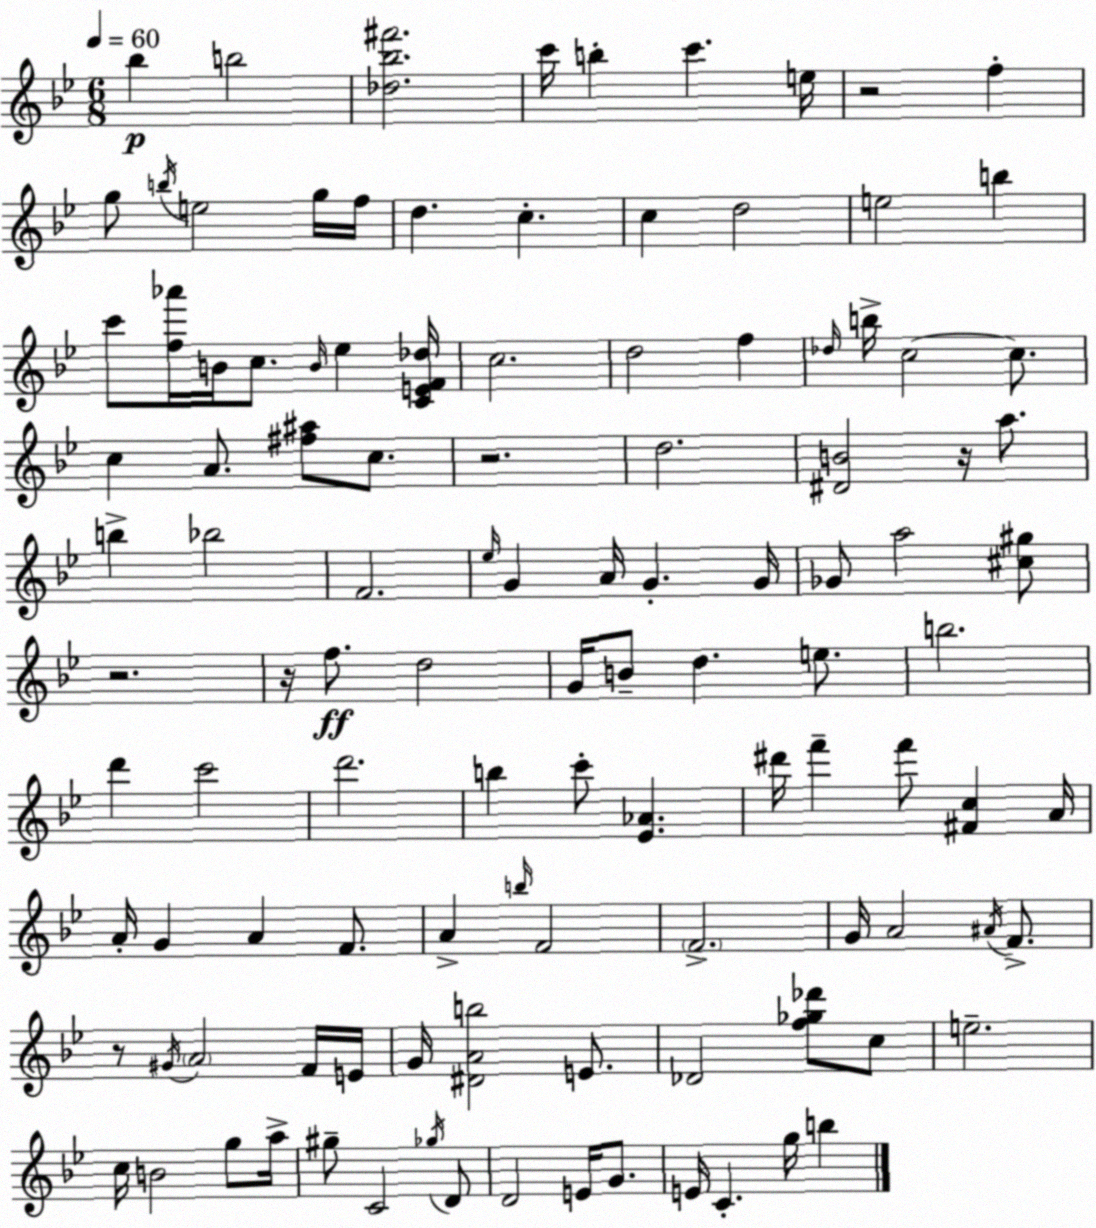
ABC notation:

X:1
T:
M:6/8
L:1/8
Q:1/4=60
K:Gm
!p!b2 =b4 | [_db^f']6 | c'/2 .=b2 c'3 =e/2 | z4 .f2 |
g {/=b/2} =e4 g/2 f/2 | d3 .c3 | c2 d4 | =e4 =b2 |
c' [f_a']/2 =B/2 c3/2 {=B/2} e2 [C=EF_d]/2 | c6 | d4 f2 | {_d/2} !accent!=b/2 c4- c3/2 |
c2 A3/2 [^f^a] c3/2 | z6 | d6 | [^D=B]4 z/2 a3/2 |
!accent!=b2 _b4 | F6 | {e/2} G2 A/2 .G3 G/2 | _G a4 [^c^g] |
z6 | z/2 !ff!f3/2 d4 | G/2 !tenuto!=B d3 =e3/2 | =b6 |
d'2 c'4 | d'6 | =b2 .c' [E_A]3 | ^d'/2 !tenuto!f'2 f' [^Fc]2 A/2 |
.A/2 G2 A2 F3/2 | !accent!A2 {=b/2} F4 | !accent!F6 | G/2 A4 {/^A/2} !accent!F3/2 |
z {/^G/2} A4 F/2 =E/2 | G/2 [^DA=b]4 =E3/2 | _D4 [f_g_d'] c | !tenuto!=e6 |
c/2 =B4 g !accent!a/2 | !tenuto!^g C4 {/_g/2} D | D4 =E/2 G3/2 | =E/2 .C3 g/2 =b2 |]